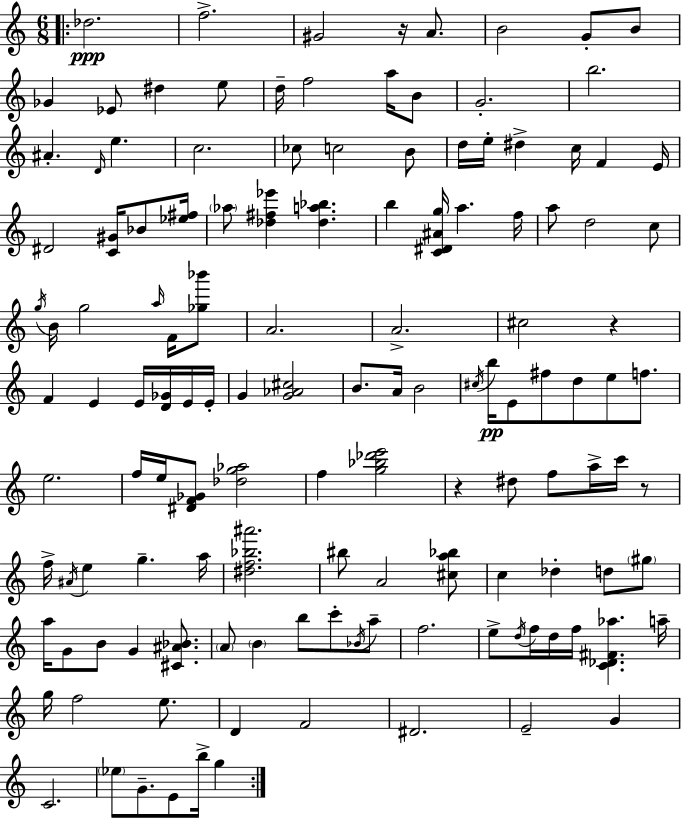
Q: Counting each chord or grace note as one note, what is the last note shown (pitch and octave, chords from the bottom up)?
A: G5